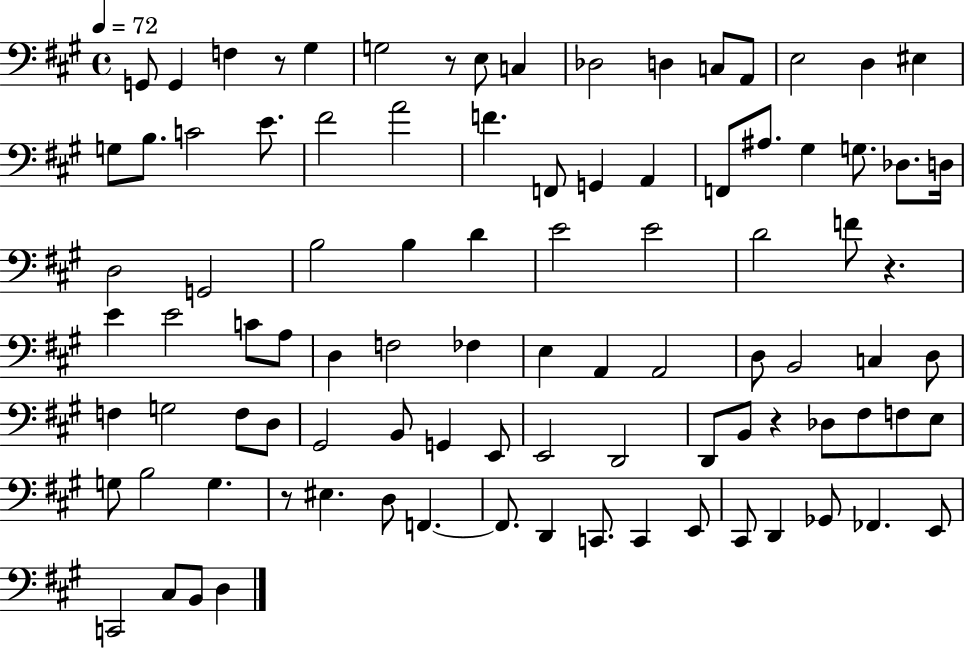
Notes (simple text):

G2/e G2/q F3/q R/e G#3/q G3/h R/e E3/e C3/q Db3/h D3/q C3/e A2/e E3/h D3/q E#3/q G3/e B3/e. C4/h E4/e. F#4/h A4/h F4/q. F2/e G2/q A2/q F2/e A#3/e. G#3/q G3/e. Db3/e. D3/s D3/h G2/h B3/h B3/q D4/q E4/h E4/h D4/h F4/e R/q. E4/q E4/h C4/e A3/e D3/q F3/h Fb3/q E3/q A2/q A2/h D3/e B2/h C3/q D3/e F3/q G3/h F3/e D3/e G#2/h B2/e G2/q E2/e E2/h D2/h D2/e B2/e R/q Db3/e F#3/e F3/e E3/e G3/e B3/h G3/q. R/e E#3/q. D3/e F2/q. F2/e. D2/q C2/e. C2/q E2/e C#2/e D2/q Gb2/e Fb2/q. E2/e C2/h C#3/e B2/e D3/q